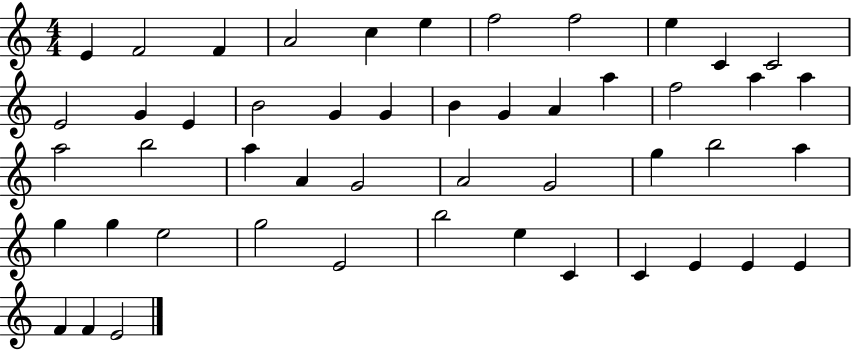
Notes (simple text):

E4/q F4/h F4/q A4/h C5/q E5/q F5/h F5/h E5/q C4/q C4/h E4/h G4/q E4/q B4/h G4/q G4/q B4/q G4/q A4/q A5/q F5/h A5/q A5/q A5/h B5/h A5/q A4/q G4/h A4/h G4/h G5/q B5/h A5/q G5/q G5/q E5/h G5/h E4/h B5/h E5/q C4/q C4/q E4/q E4/q E4/q F4/q F4/q E4/h